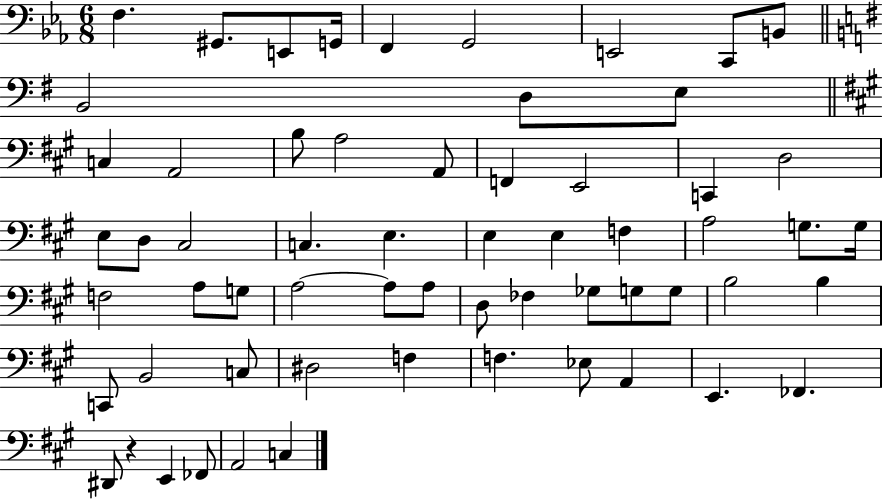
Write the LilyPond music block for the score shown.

{
  \clef bass
  \numericTimeSignature
  \time 6/8
  \key ees \major
  f4. gis,8. e,8 g,16 | f,4 g,2 | e,2 c,8 b,8 | \bar "||" \break \key g \major b,2 d8 e8 | \bar "||" \break \key a \major c4 a,2 | b8 a2 a,8 | f,4 e,2 | c,4 d2 | \break e8 d8 cis2 | c4. e4. | e4 e4 f4 | a2 g8. g16 | \break f2 a8 g8 | a2~ a8 a8 | d8 fes4 ges8 g8 g8 | b2 b4 | \break c,8 b,2 c8 | dis2 f4 | f4. ees8 a,4 | e,4. fes,4. | \break dis,8 r4 e,4 fes,8 | a,2 c4 | \bar "|."
}